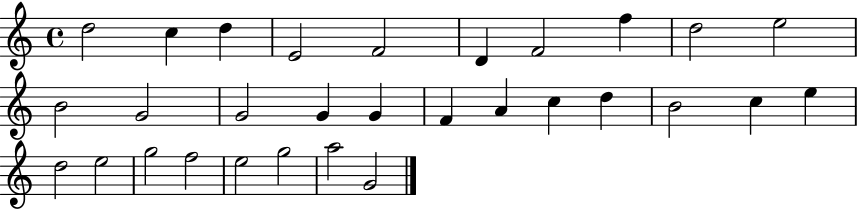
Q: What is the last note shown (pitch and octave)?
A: G4